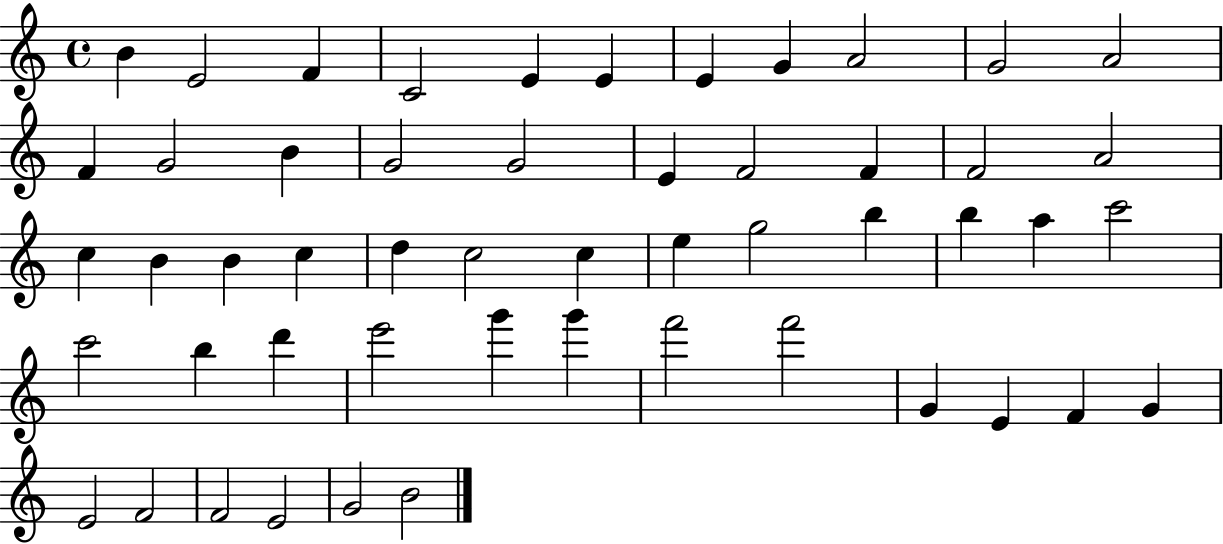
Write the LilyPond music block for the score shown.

{
  \clef treble
  \time 4/4
  \defaultTimeSignature
  \key c \major
  b'4 e'2 f'4 | c'2 e'4 e'4 | e'4 g'4 a'2 | g'2 a'2 | \break f'4 g'2 b'4 | g'2 g'2 | e'4 f'2 f'4 | f'2 a'2 | \break c''4 b'4 b'4 c''4 | d''4 c''2 c''4 | e''4 g''2 b''4 | b''4 a''4 c'''2 | \break c'''2 b''4 d'''4 | e'''2 g'''4 g'''4 | f'''2 f'''2 | g'4 e'4 f'4 g'4 | \break e'2 f'2 | f'2 e'2 | g'2 b'2 | \bar "|."
}